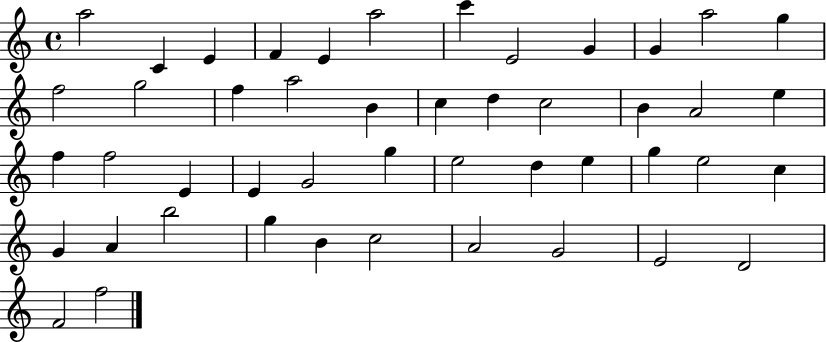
A5/h C4/q E4/q F4/q E4/q A5/h C6/q E4/h G4/q G4/q A5/h G5/q F5/h G5/h F5/q A5/h B4/q C5/q D5/q C5/h B4/q A4/h E5/q F5/q F5/h E4/q E4/q G4/h G5/q E5/h D5/q E5/q G5/q E5/h C5/q G4/q A4/q B5/h G5/q B4/q C5/h A4/h G4/h E4/h D4/h F4/h F5/h